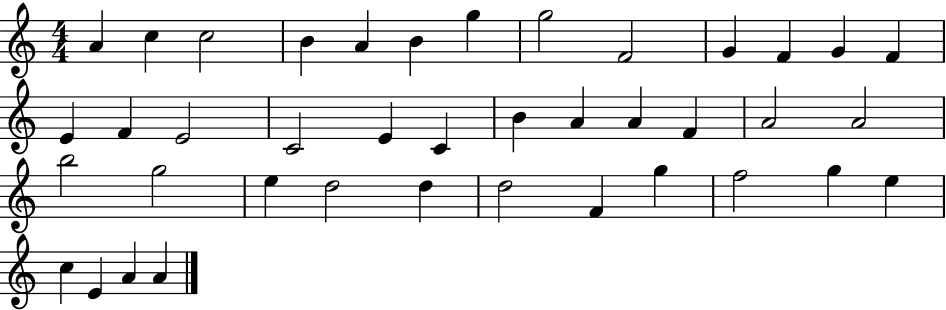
{
  \clef treble
  \numericTimeSignature
  \time 4/4
  \key c \major
  a'4 c''4 c''2 | b'4 a'4 b'4 g''4 | g''2 f'2 | g'4 f'4 g'4 f'4 | \break e'4 f'4 e'2 | c'2 e'4 c'4 | b'4 a'4 a'4 f'4 | a'2 a'2 | \break b''2 g''2 | e''4 d''2 d''4 | d''2 f'4 g''4 | f''2 g''4 e''4 | \break c''4 e'4 a'4 a'4 | \bar "|."
}